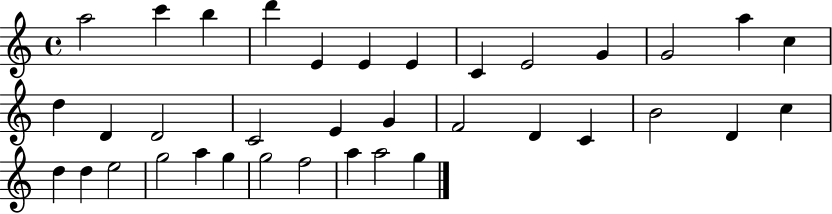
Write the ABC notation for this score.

X:1
T:
M:C
L:1/8
K:C
a4 c'2 b2 | d'2 E2 E2 E2 | C2 E4 G2 | G4 a2 c2 |
d2 D2 D4 | C4 E2 G2 | F4 D2 C2 | B4 D2 c2 |
d2 d2 e4 | g4 a2 g2 | g4 f4 | a2 a4 g2 |]